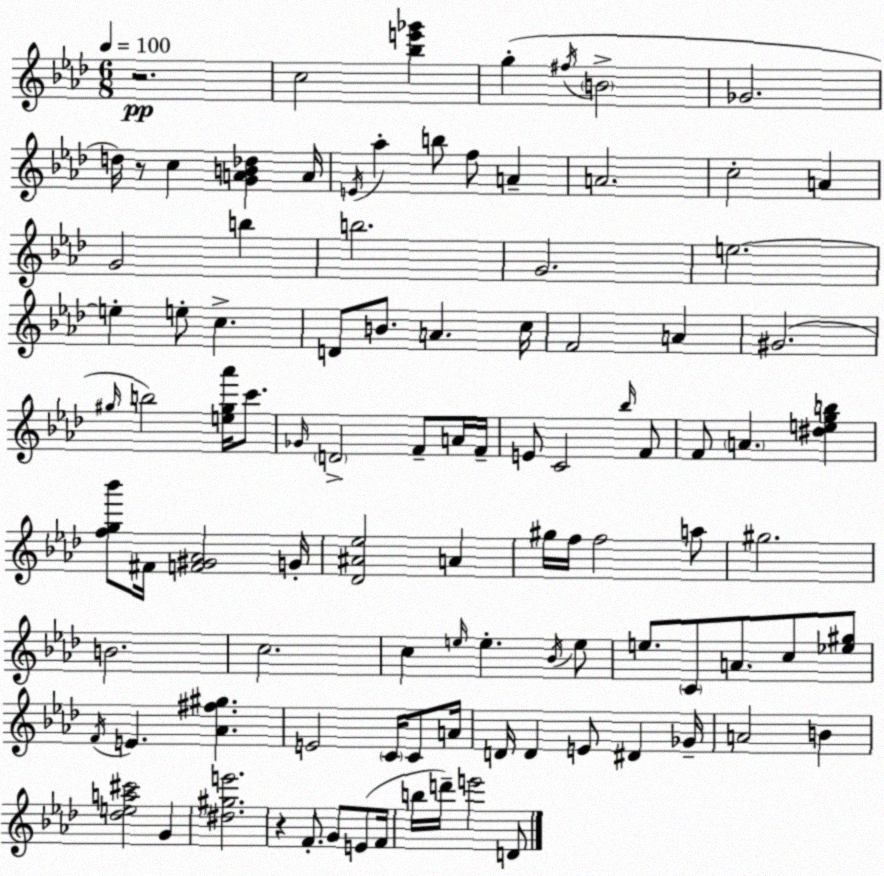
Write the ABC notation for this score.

X:1
T:
M:6/8
L:1/8
Q:1/4=100
K:Fm
!pp!z6 | c4 [b=e'_g']2 | (.g2 {/^f/2} !accent!=B4 | _G6 |
=d/2) z c2 [G=A=B_d]2 =A/2 | {/=E/2} .a2 =b f !tenuto!=A2 | =A6 | .c4 =A2 |
G4 =b2 | =b6 | G6 | =e6- |
.=e2 .=e !accent!c3 | =D =B3/2 =A3 c/2 | F4 =A2 | (^G6 |
{^g/2} =b4) [=e^ga']/2 c'3/2 | {_G/2} !accent!=D4 !tenuto!F =A/2 !tenuto!F/2 | =E C4 {b/2} F | F =A3 [^d=eg=b]2 |
[fgb'] ^F/2 [=F^GA]4 .=G/2 | [D^Ae]4 =A2 | ^g/2 f/2 f4 =a | ^g6 |
=B6 | c6 | c2 {=e/2} .=e3 {/B/2} =e | =e3/2 C =A3/2 c [_e^g] |
{/F/2} =E3 [A^f^g]3 | =E4 C/2 C =A/2 | =D/2 =D2 =E ^D2 !tenuto!_G/2 | =A4 =B2 |
[d=e=a^c']4 G2 | [^d^g=e']6 | z2 .F3/2 G (=E F/2 | =b/2 !tenuto!=d'/2) =e'4 =D |]